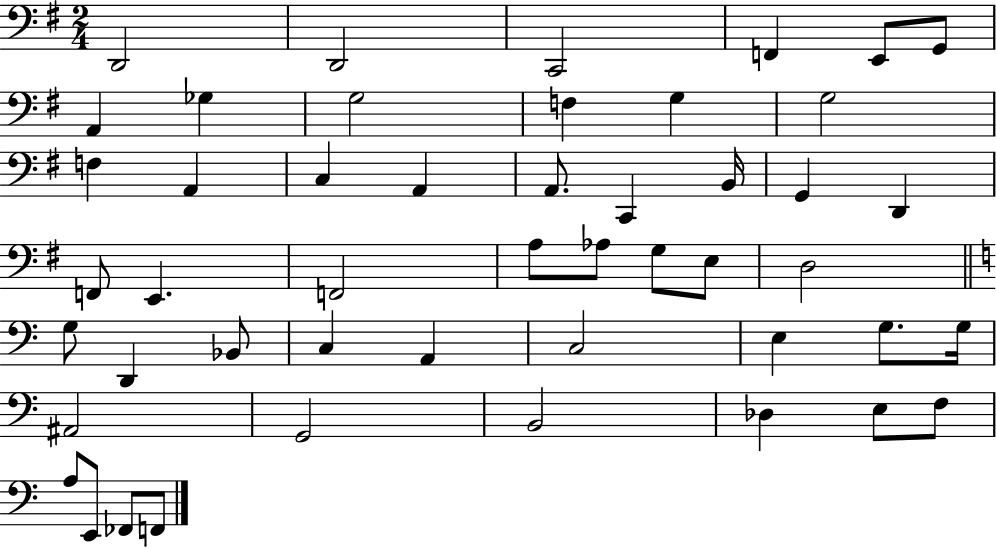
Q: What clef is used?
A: bass